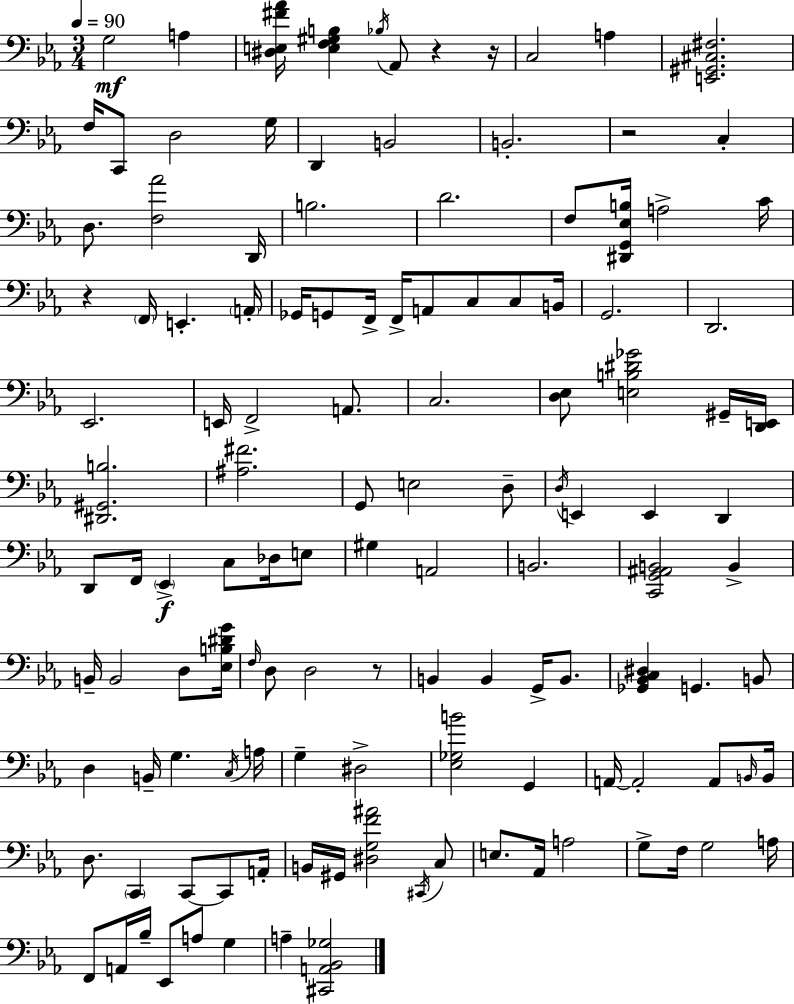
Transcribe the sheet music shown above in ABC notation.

X:1
T:
M:3/4
L:1/8
Q:1/4=90
K:Cm clef=bass
!mf!G,4 =A,2 | [^D,=E,^FA]/2 [=E,=F,^G,=B,]2 {/_B,/2} A,, z2 z/2 | C,4 =A,2 | [=E,,^G,,^C,^F,]6 |
F,/2 C,, D,4 G,/2 | D,,2 =B,,4 | .=B,,6 | z4 .C,2 |
D,3/2 [F,A]4 D,,/2 | =B,6 | D6 | F, [^D,,G,,E,=B,]/2 !accent!=A,4 C/2 |
z2 F,,/2 .=E,,3 .=A,,/2 | _G,,/2 =G,, !accent!F,,/2 !accent!F,,/2 =A,, C, C, =B,,/2 | G,,6 | D,,6 |
E,,6 | =E,,/2 !accent!F,,4 =A,,3/2 | C,6 | [D,E,] [=E,=B,^D_G]4 !tenuto!^G,,/2 [=D,,=E,,]/2 |
[^D,,^G,,=B,]6 | [^A,^F]6 | G,, =E,4 !tenuto!D, | {/D,/2} =E,,2 =E,,2 D,,2 |
D,, F,,/2 !f!!accent!E,,2 C, _D,/2 =E, | ^G,2 =A,,4 | =B,,6 | [C,,G,,^A,,=B,,]4 !accent!=B,,2 |
!tenuto!=B,,/2 =B,,4 D, [E,=B,^DG]/2 | {F,/2} D, D,4 z | =B,,2 =B,,2 !accent!G,,/2 =B,,3/2 | [_G,,B,,C,^D,]2 =G,,3 =B,, |
D,2 !tenuto!=B,,/2 G,3 {/C,/2} =A,/2 | !tenuto!G,2 !accent!^D,4 | [E,_G,=B]4 =G,,2 | =A,,/2- .=A,,4 =A,, {=B,,/2} =B,,/2 |
D,3/2 C,,2 C,,- C,, .=A,,/2 | =B,,/2 ^G,,/2 [^D,=G,F^A]4 {/^C,,/2} =C, | =E,3/2 A,,/2 =A,4 | !accent!G, F,/2 G,4 =A,/2 |
F,, =A,,/2 !tenuto!B,/2 E,, =A, G,2 | !tenuto!=A,2 [^C,,=A,,B,,_G,]4 |]